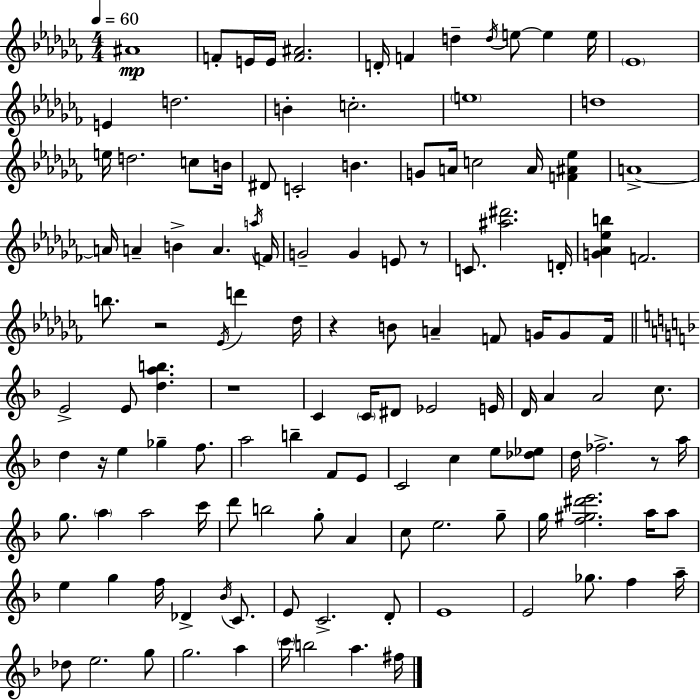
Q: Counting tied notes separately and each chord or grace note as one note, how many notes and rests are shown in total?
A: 127